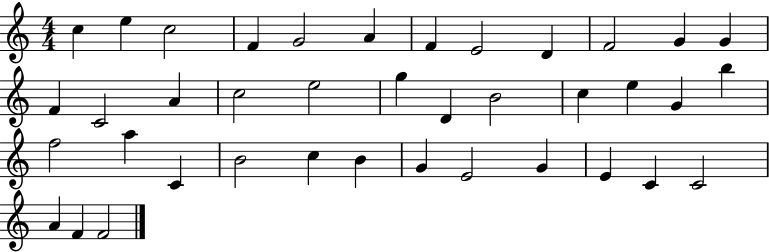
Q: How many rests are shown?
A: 0